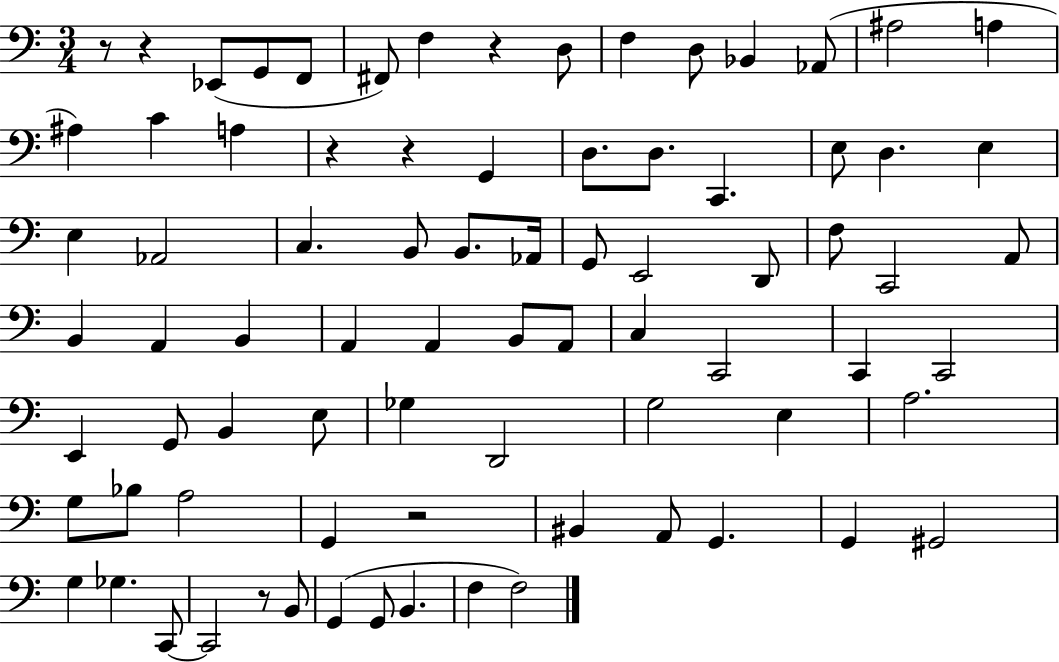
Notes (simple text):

R/e R/q Eb2/e G2/e F2/e F#2/e F3/q R/q D3/e F3/q D3/e Bb2/q Ab2/e A#3/h A3/q A#3/q C4/q A3/q R/q R/q G2/q D3/e. D3/e. C2/q. E3/e D3/q. E3/q E3/q Ab2/h C3/q. B2/e B2/e. Ab2/s G2/e E2/h D2/e F3/e C2/h A2/e B2/q A2/q B2/q A2/q A2/q B2/e A2/e C3/q C2/h C2/q C2/h E2/q G2/e B2/q E3/e Gb3/q D2/h G3/h E3/q A3/h. G3/e Bb3/e A3/h G2/q R/h B#2/q A2/e G2/q. G2/q G#2/h G3/q Gb3/q. C2/e C2/h R/e B2/e G2/q G2/e B2/q. F3/q F3/h